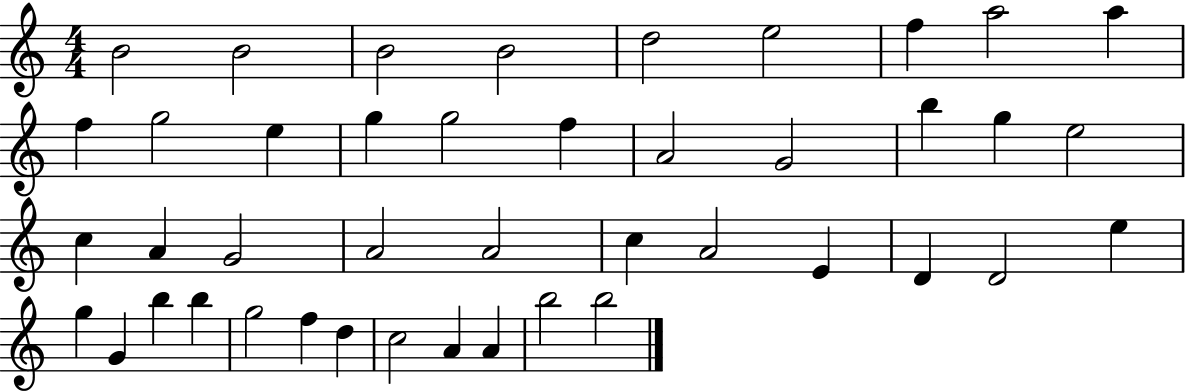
B4/h B4/h B4/h B4/h D5/h E5/h F5/q A5/h A5/q F5/q G5/h E5/q G5/q G5/h F5/q A4/h G4/h B5/q G5/q E5/h C5/q A4/q G4/h A4/h A4/h C5/q A4/h E4/q D4/q D4/h E5/q G5/q G4/q B5/q B5/q G5/h F5/q D5/q C5/h A4/q A4/q B5/h B5/h